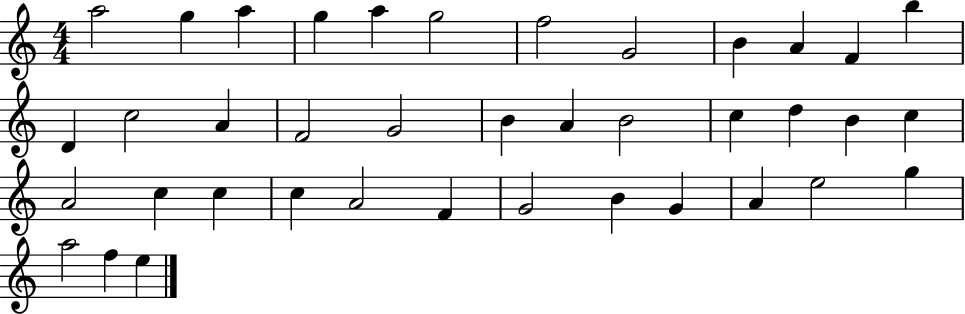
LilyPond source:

{
  \clef treble
  \numericTimeSignature
  \time 4/4
  \key c \major
  a''2 g''4 a''4 | g''4 a''4 g''2 | f''2 g'2 | b'4 a'4 f'4 b''4 | \break d'4 c''2 a'4 | f'2 g'2 | b'4 a'4 b'2 | c''4 d''4 b'4 c''4 | \break a'2 c''4 c''4 | c''4 a'2 f'4 | g'2 b'4 g'4 | a'4 e''2 g''4 | \break a''2 f''4 e''4 | \bar "|."
}